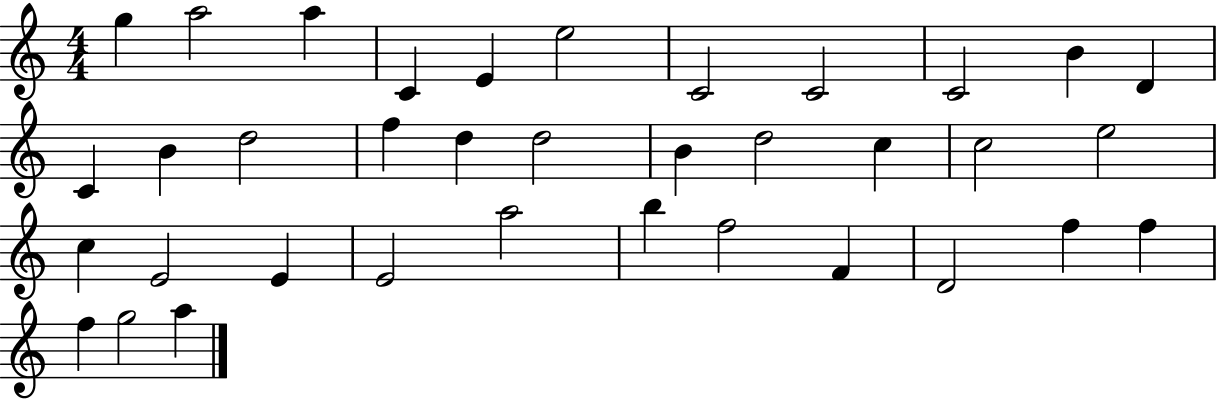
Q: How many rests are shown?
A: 0